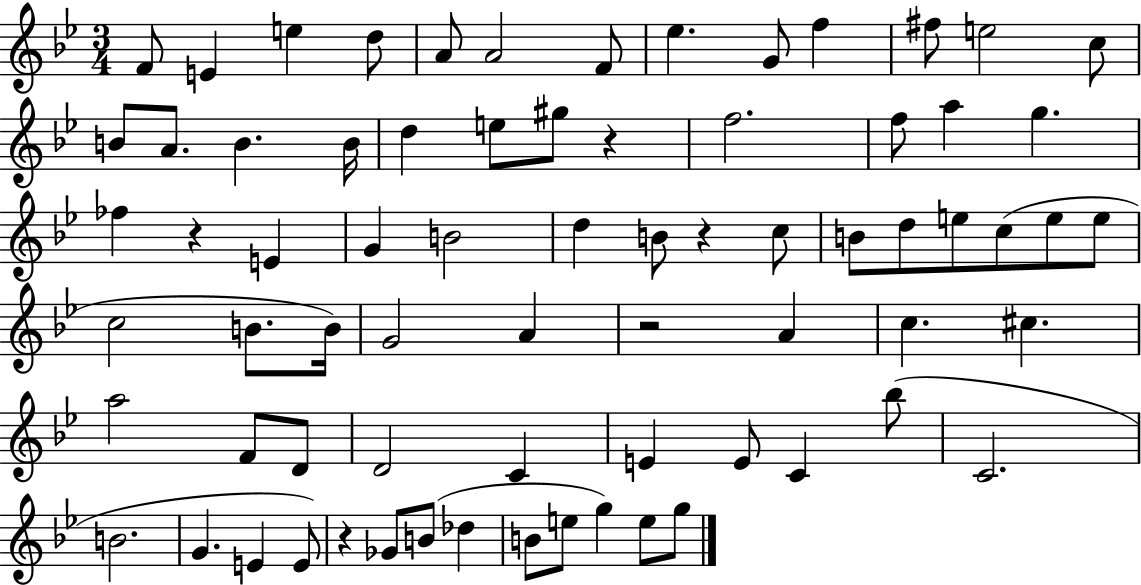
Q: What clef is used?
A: treble